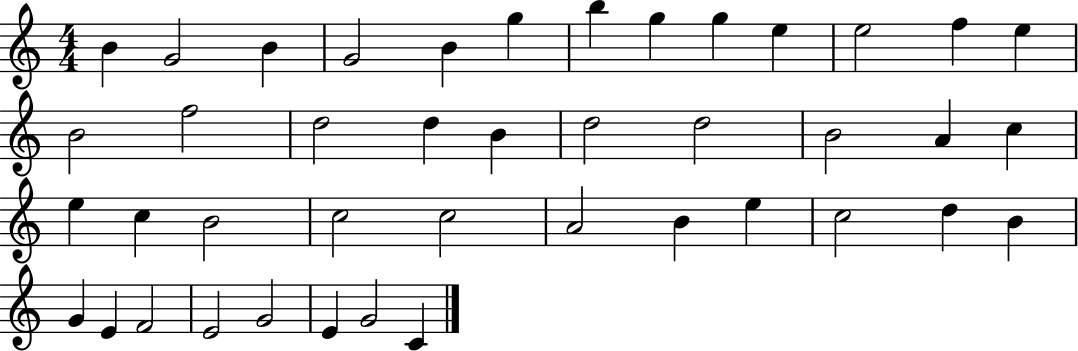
X:1
T:
M:4/4
L:1/8
K:C
B2 G4 B2 | G4 B2 g2 | b2 g2 g2 e2 | e4 f2 e2 |
B4 f4 | d4 d2 B2 | d4 d4 | B4 A2 c2 |
e2 c2 B4 | c4 c4 | A4 B2 e2 | c4 d2 B2 |
G2 E2 F4 | E4 G4 | E2 G4 C2 |]